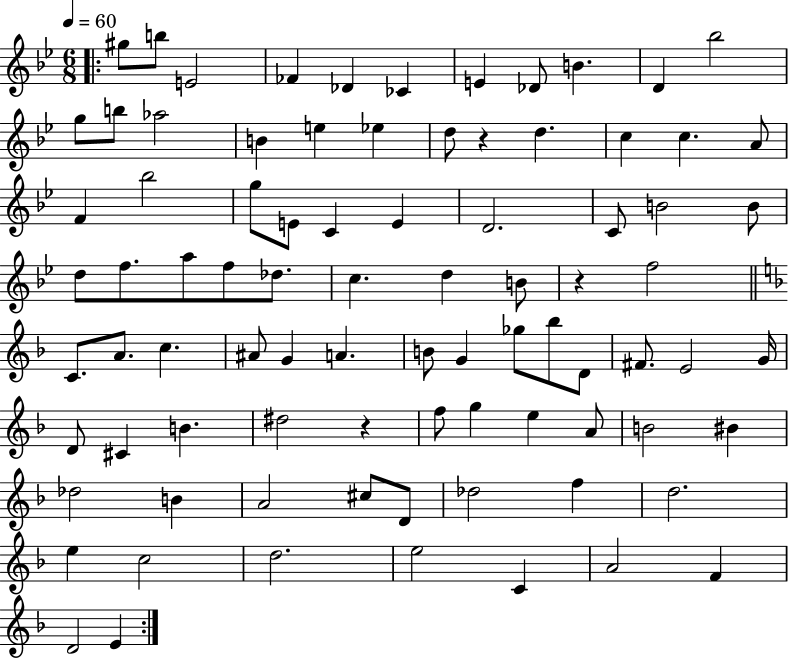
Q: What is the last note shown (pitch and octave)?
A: E4